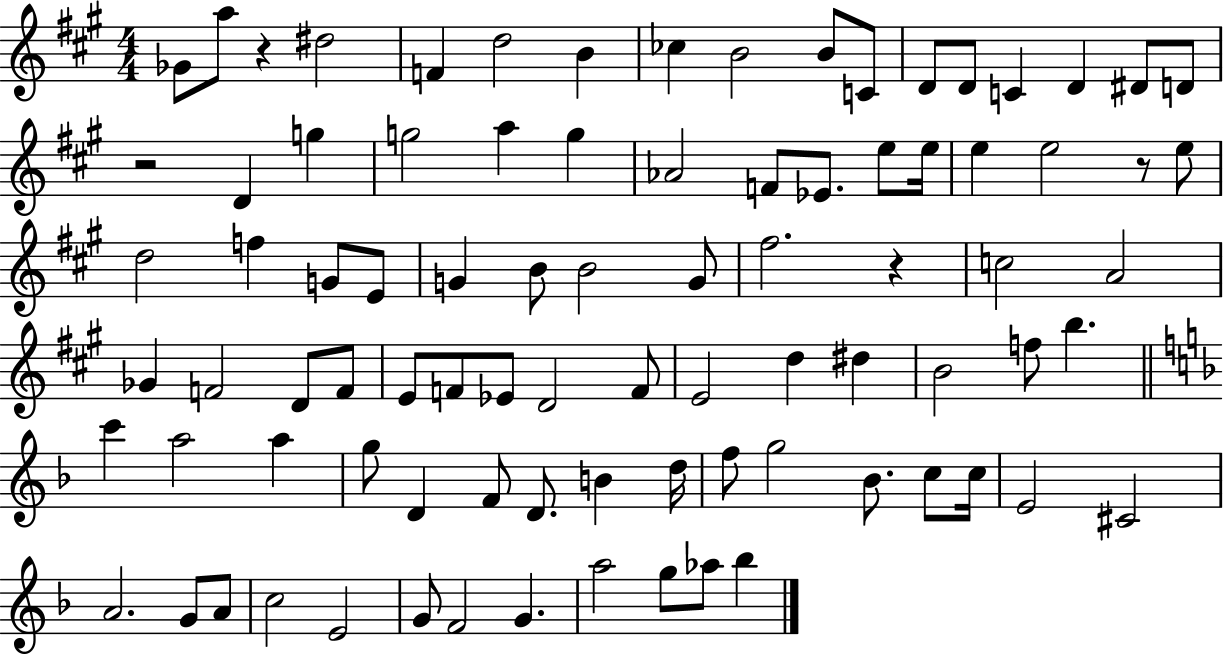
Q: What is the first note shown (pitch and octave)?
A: Gb4